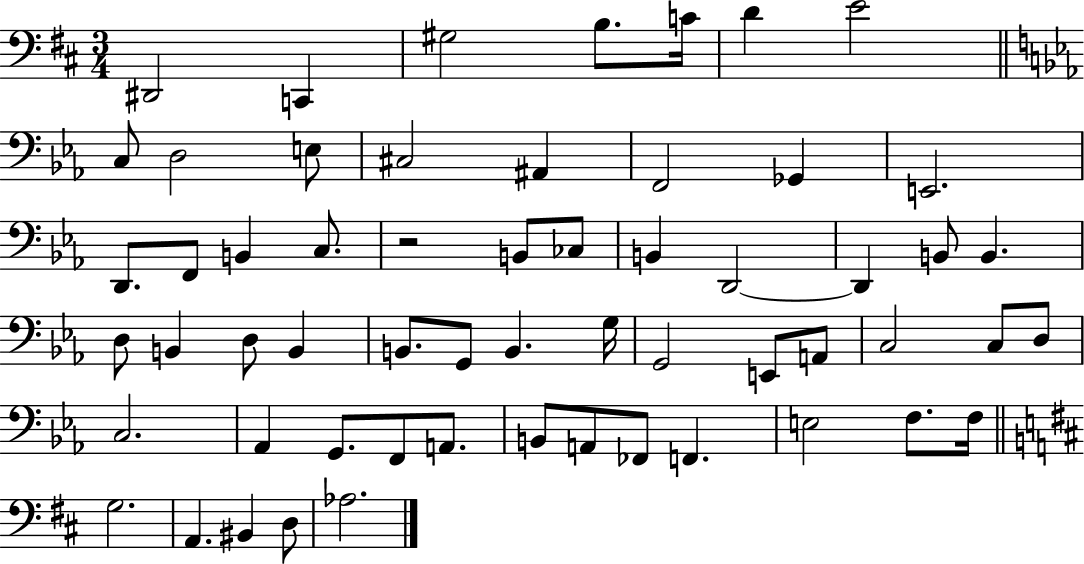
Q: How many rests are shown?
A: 1